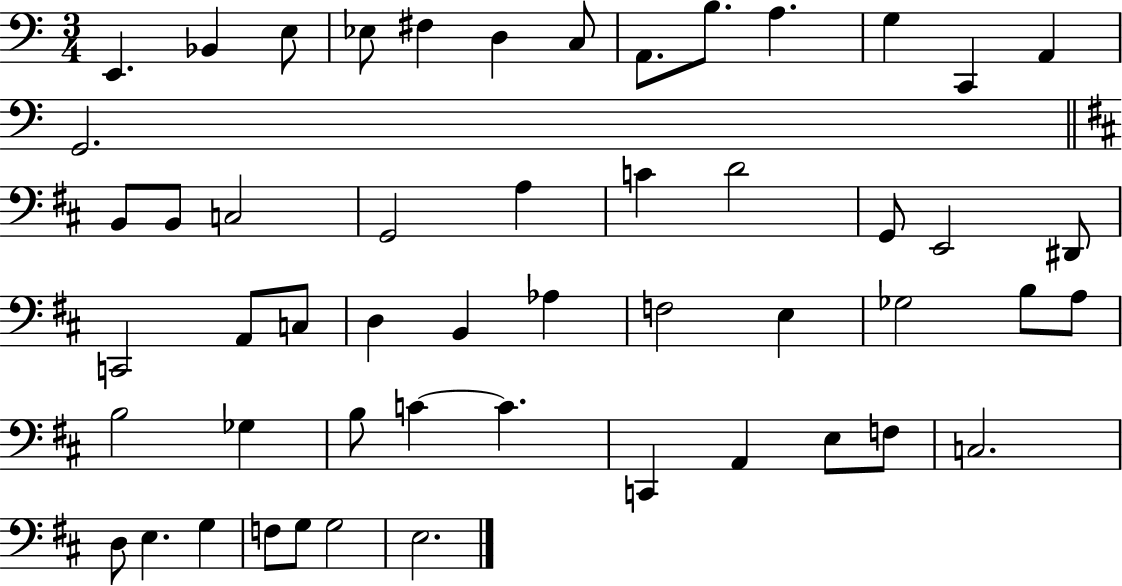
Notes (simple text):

E2/q. Bb2/q E3/e Eb3/e F#3/q D3/q C3/e A2/e. B3/e. A3/q. G3/q C2/q A2/q G2/h. B2/e B2/e C3/h G2/h A3/q C4/q D4/h G2/e E2/h D#2/e C2/h A2/e C3/e D3/q B2/q Ab3/q F3/h E3/q Gb3/h B3/e A3/e B3/h Gb3/q B3/e C4/q C4/q. C2/q A2/q E3/e F3/e C3/h. D3/e E3/q. G3/q F3/e G3/e G3/h E3/h.